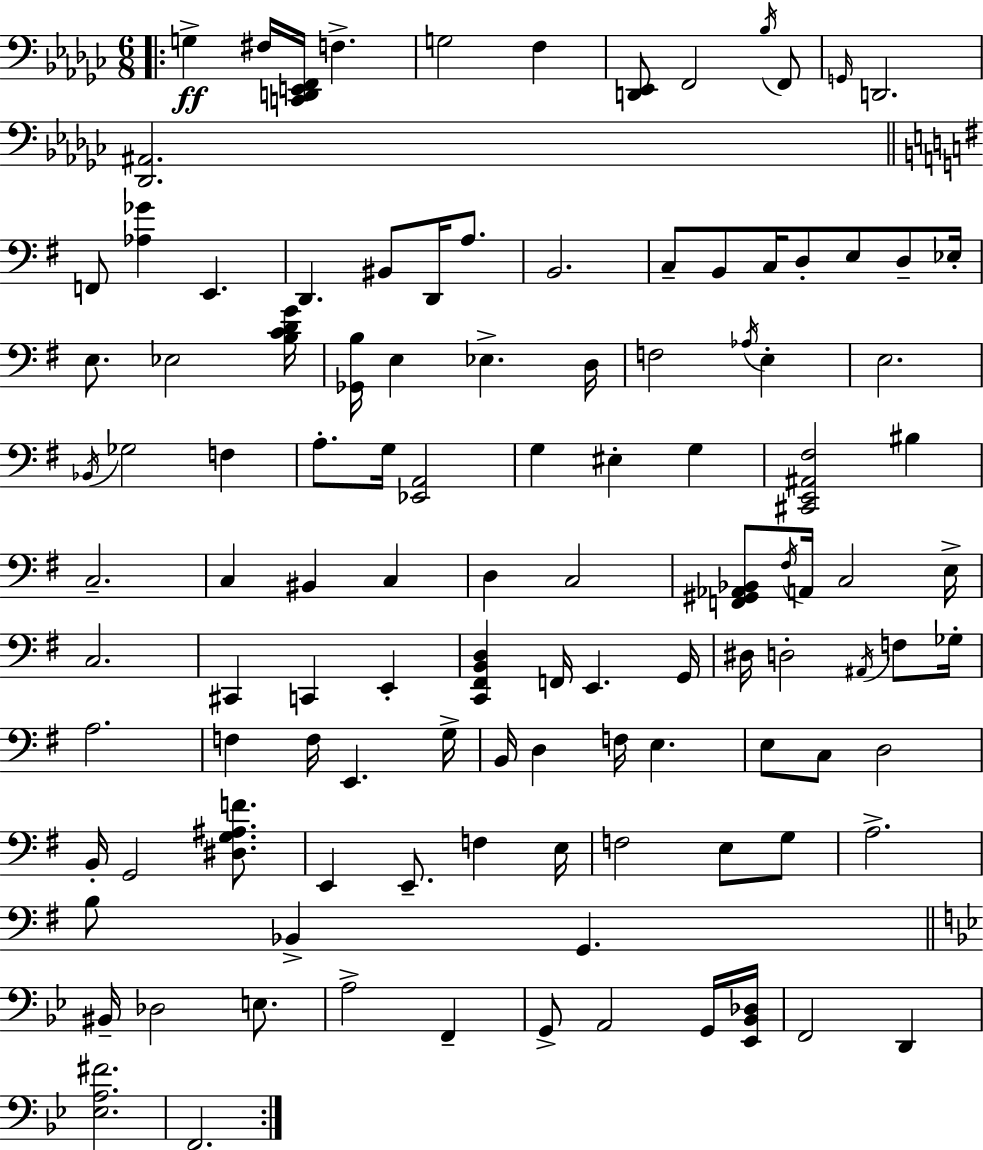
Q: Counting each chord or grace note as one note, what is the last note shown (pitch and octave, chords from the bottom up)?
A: F2